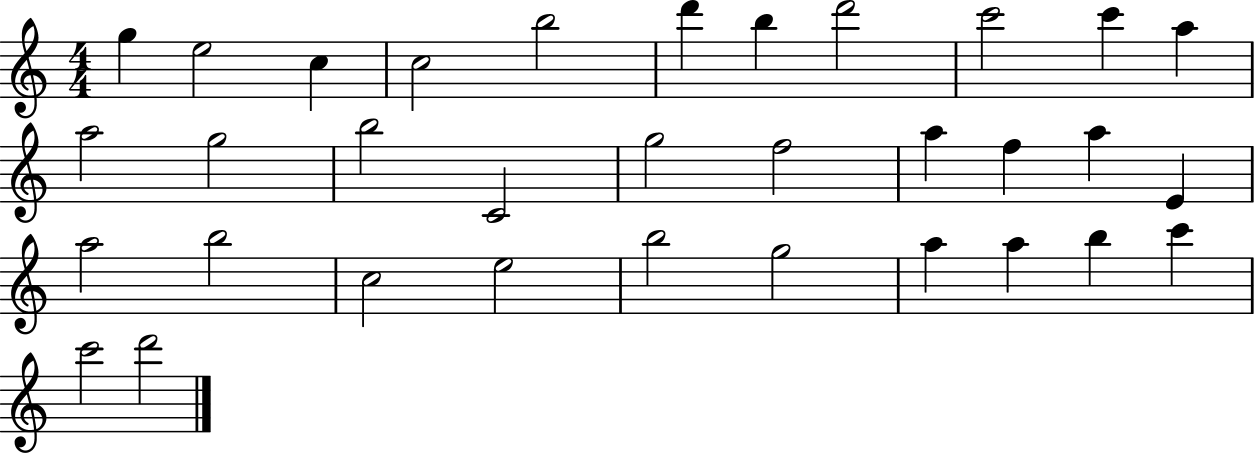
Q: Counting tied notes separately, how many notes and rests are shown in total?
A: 33